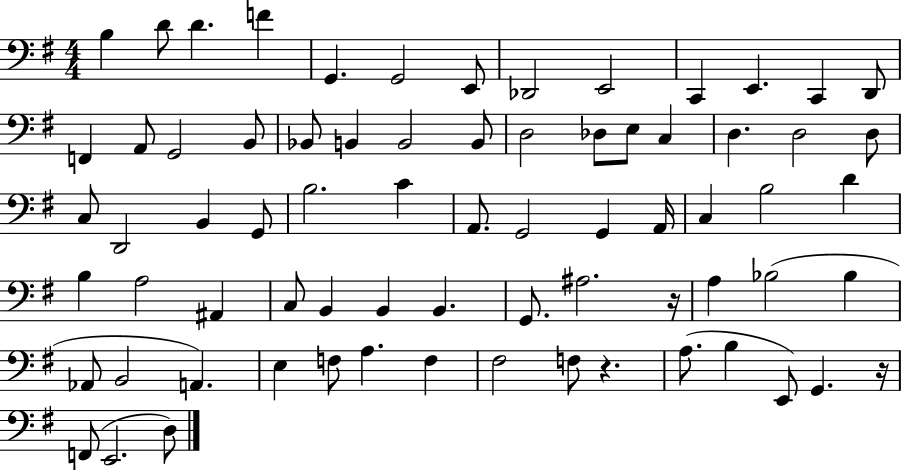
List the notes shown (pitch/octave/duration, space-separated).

B3/q D4/e D4/q. F4/q G2/q. G2/h E2/e Db2/h E2/h C2/q E2/q. C2/q D2/e F2/q A2/e G2/h B2/e Bb2/e B2/q B2/h B2/e D3/h Db3/e E3/e C3/q D3/q. D3/h D3/e C3/e D2/h B2/q G2/e B3/h. C4/q A2/e. G2/h G2/q A2/s C3/q B3/h D4/q B3/q A3/h A#2/q C3/e B2/q B2/q B2/q. G2/e. A#3/h. R/s A3/q Bb3/h Bb3/q Ab2/e B2/h A2/q. E3/q F3/e A3/q. F3/q F#3/h F3/e R/q. A3/e. B3/q E2/e G2/q. R/s F2/e E2/h. D3/e